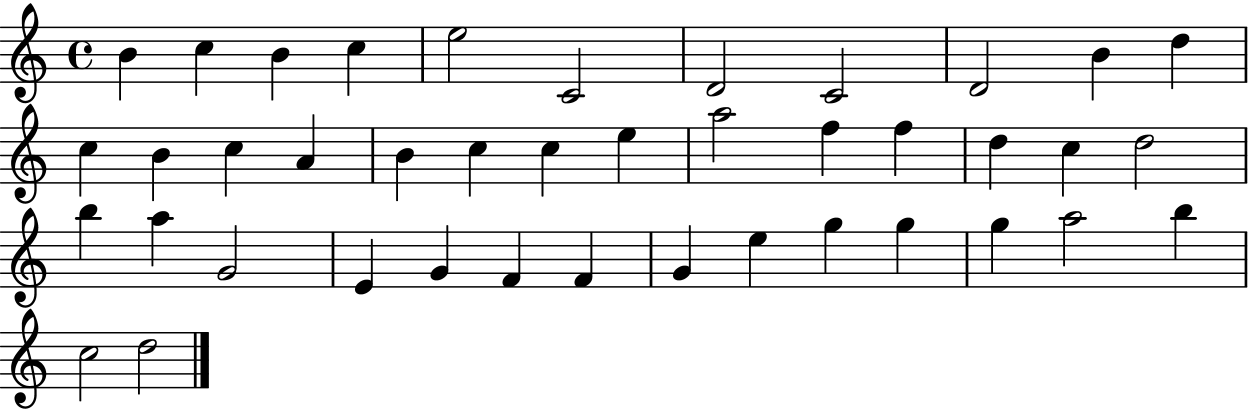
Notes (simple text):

B4/q C5/q B4/q C5/q E5/h C4/h D4/h C4/h D4/h B4/q D5/q C5/q B4/q C5/q A4/q B4/q C5/q C5/q E5/q A5/h F5/q F5/q D5/q C5/q D5/h B5/q A5/q G4/h E4/q G4/q F4/q F4/q G4/q E5/q G5/q G5/q G5/q A5/h B5/q C5/h D5/h